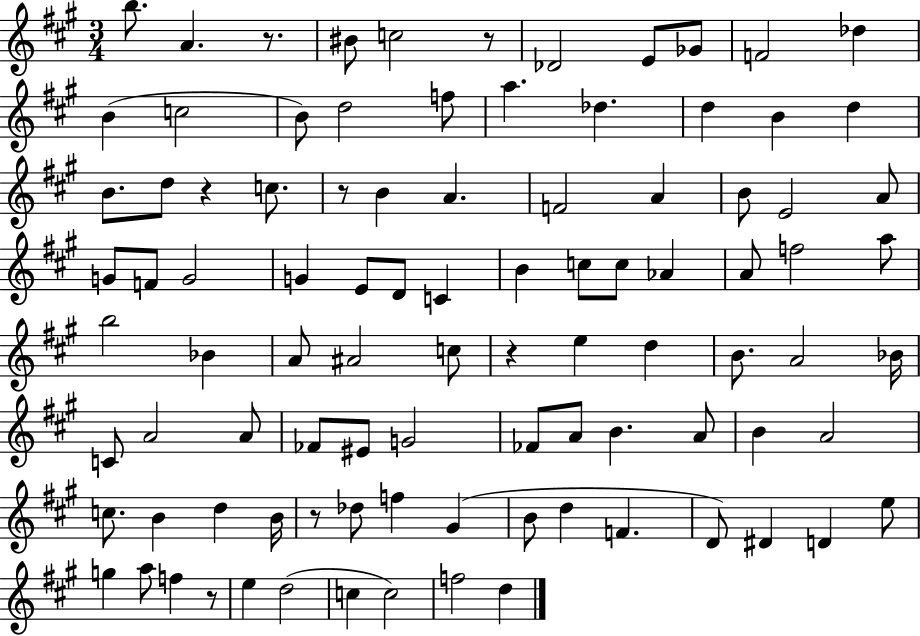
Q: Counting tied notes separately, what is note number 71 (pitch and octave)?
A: F5